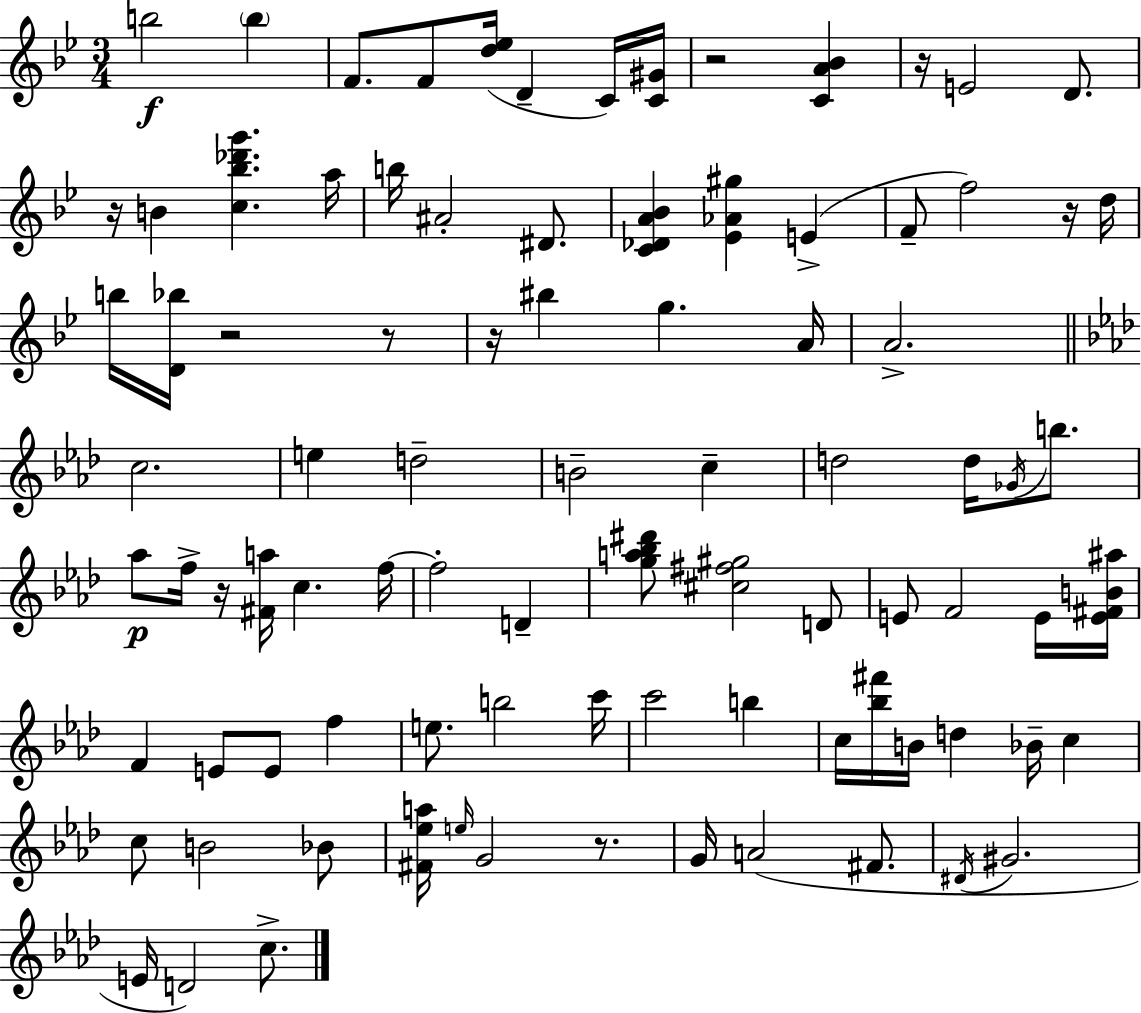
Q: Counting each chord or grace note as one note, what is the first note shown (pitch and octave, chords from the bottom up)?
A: B5